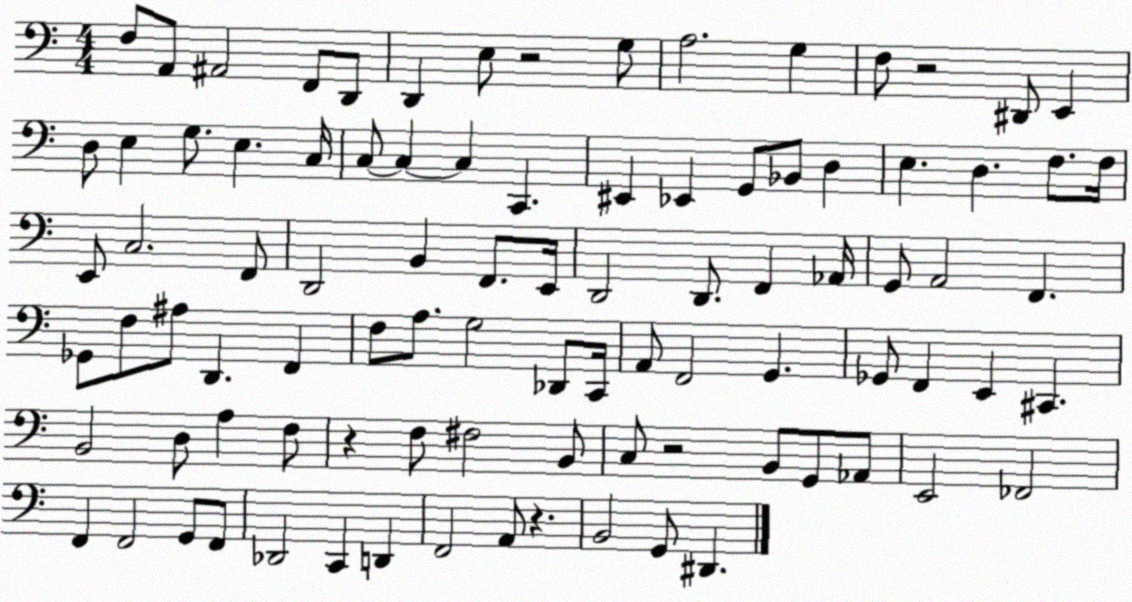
X:1
T:
M:4/4
L:1/8
K:C clef=bass
F, A,, ^A,,4 F,, D,, | D,,2 E, z4 G, | A,6 G,2 | F, z4 ^D,, E,,2 |
D, E,2 G,3/2 E,3 C,/2 | C,- C,2- C,2 C,,3 | ^E,,2 _E,,2 G,, _B,, D,2 | E,3 D,3 F,3/2 F,/2 |
E,, C,6 F,, | D,,4 B,,2 F,,3/2 E,,/2 | D,,4 D,,3/2 F,,2 _A,,/2 | G,, A,,4 F,,3 |
_G,, F, ^A, D,,3 F,,2 | F, A,3/2 G,4 _D,, C,,/2 | A,, F,,4 G,,3 | _G,, F,,2 E,,2 ^C,,3 |
B,,4 D, A,2 F, | z2 F, ^F,4 B,, | C, z4 B,, G,, _A,, | E,,4 _F,,4 |
F,,2 F,,4 G,, F,, | _D,,4 C,,2 =D,,2 | F,,4 A,, z3 | B,,4 G,, ^D,,3 |]